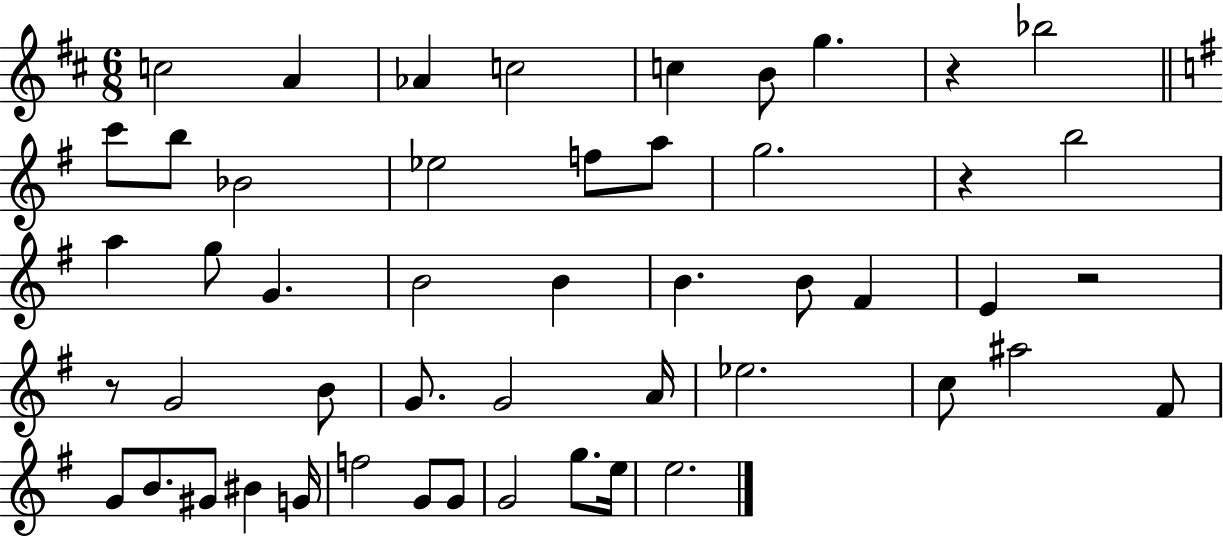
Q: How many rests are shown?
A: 4